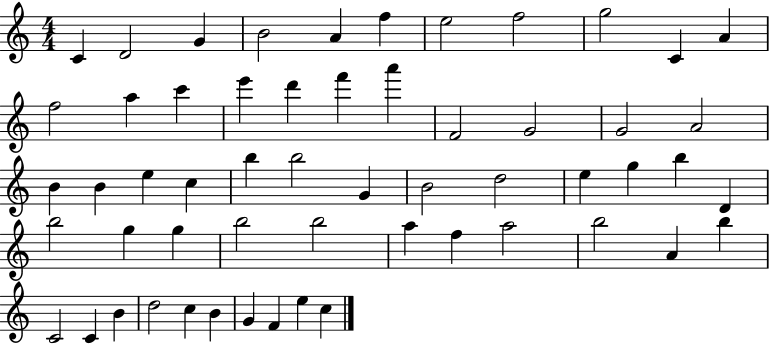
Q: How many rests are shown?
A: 0